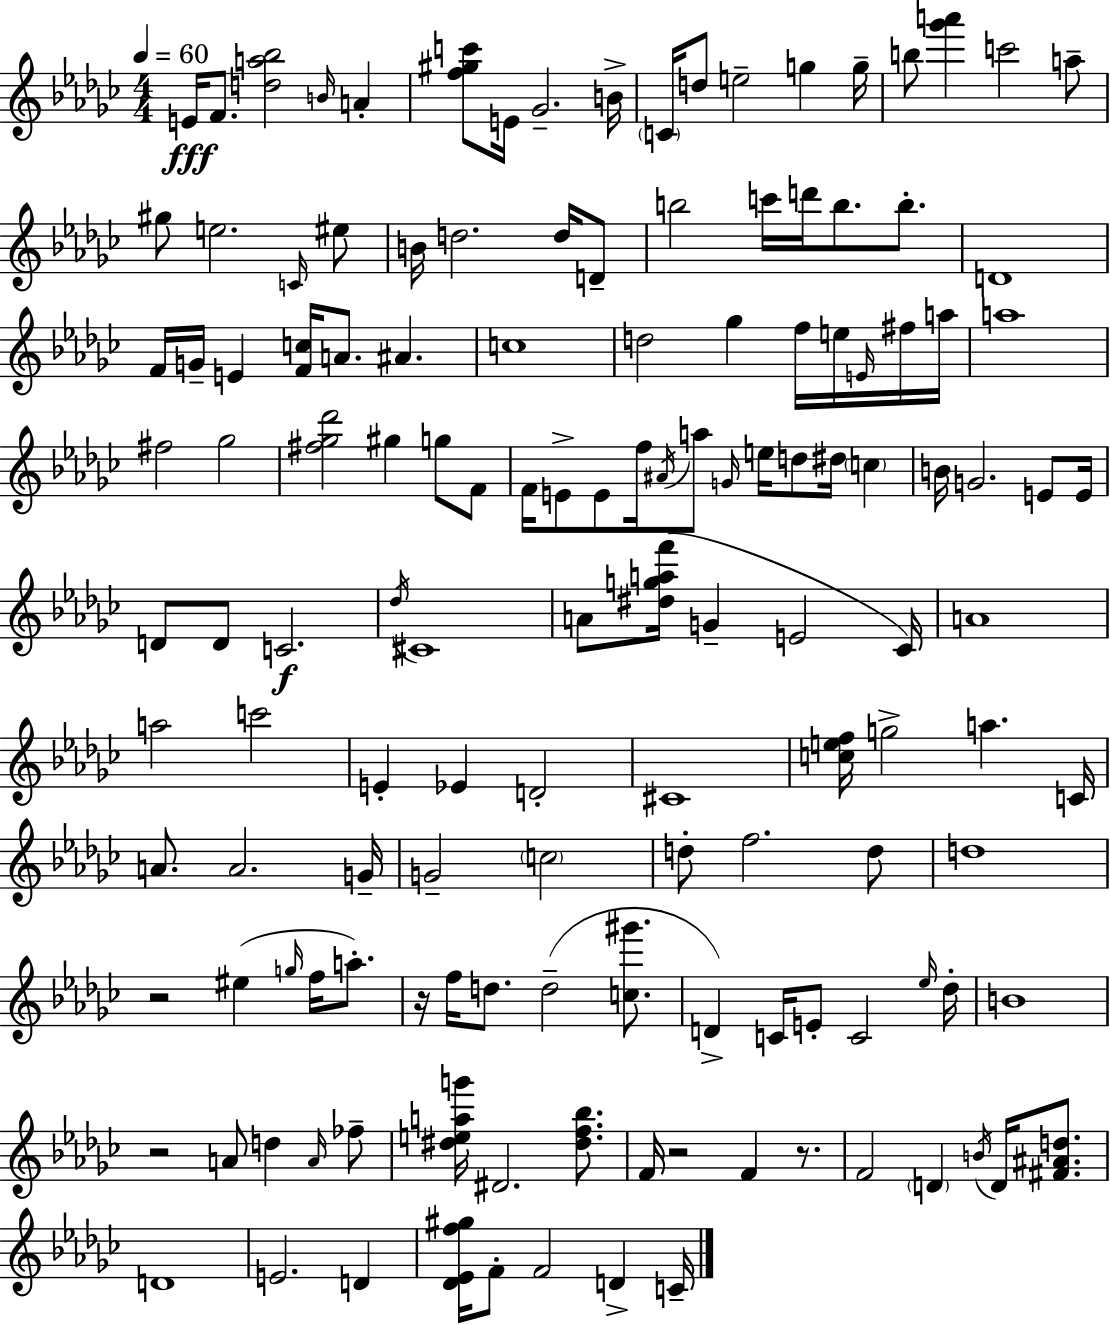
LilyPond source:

{
  \clef treble
  \numericTimeSignature
  \time 4/4
  \key ees \minor
  \tempo 4 = 60
  e'16\fff f'8. <d'' a'' bes''>2 \grace { b'16 } a'4-. | <f'' gis'' c'''>8 e'16 ges'2.-- b'16-> | \parenthesize c'16 d''8 e''2-- g''4 g''16-- | b''8 <ges''' a'''>4 c'''2 a''8-- | \break gis''8 e''2. \grace { c'16 } eis''8 | b'16 d''2. d''16 d'8-- | b''2 c'''16 d'''16 b''8. b''8.-. | d'1 | \break f'16 g'16-- e'4 <f' c''>16 a'8. ais'4. | c''1 | d''2 ges''4 f''16 e''16 \grace { e'16 } fis''16 a''16 | a''1 | \break fis''2 ges''2 | <fis'' ges'' des'''>2 gis''4 g''8 f'8 | f'16 e'8-> e'8 f''16 \acciaccatura { ais'16 } a''8 \grace { g'16 } e''16 d''8 dis''16 \parenthesize c''4 | b'16 g'2. e'8 e'16 | \break d'8 d'8 c'2.\f | \acciaccatura { des''16 } cis'1 | a'8 <dis'' g'' a'' f'''>16( g'4-- e'2 ces'16) | a'1 | \break a''2 c'''2 | e'4-. ees'4 d'2-. | cis'1 | <c'' e'' f''>16 g''2-> a''4. c'16 | \break a'8. a'2. g'16-- | g'2-- \parenthesize c''2 | d''8-. f''2. d''8 | d''1 | \break r2 eis''4( \grace { g''16 } f''16 a''8.-.) | r16 f''16 d''8. d''2--( <c'' gis'''>8. | d'4->) c'16 e'8-. c'2 \grace { ees''16 } des''16-. | b'1 | \break r2 a'8 d''4 \grace { a'16 } fes''8-- | <dis'' e'' a'' g'''>16 dis'2. <dis'' f'' bes''>8. | f'16 r2 f'4 r8. | f'2 \parenthesize d'4 \acciaccatura { b'16 } d'16 <fis' ais' d''>8. | \break d'1 | e'2. d'4 | <des' ees' f'' gis''>16 f'8-. f'2 d'4-> c'16-- | \bar "|."
}